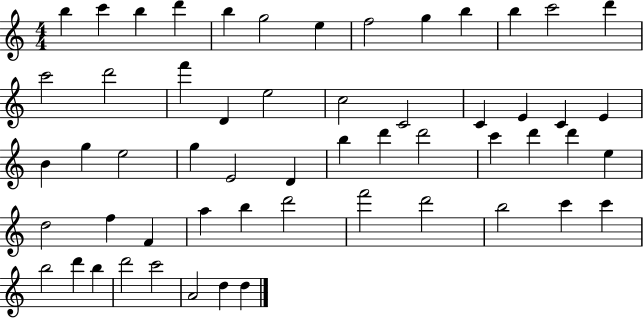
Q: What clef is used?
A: treble